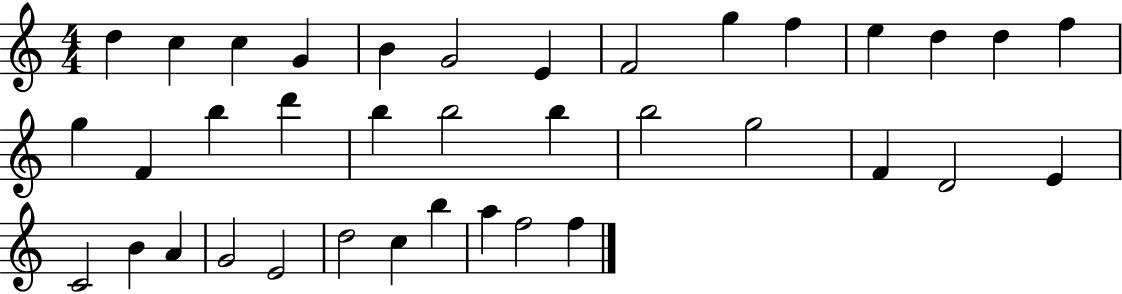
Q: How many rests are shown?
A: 0